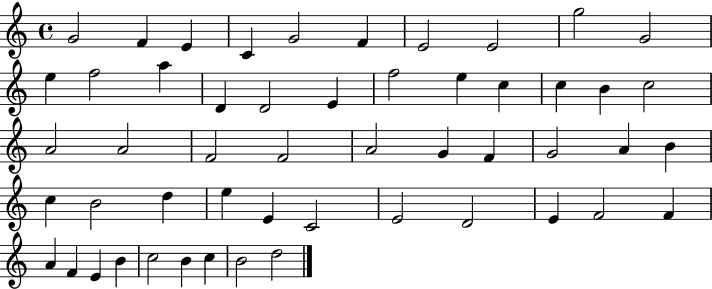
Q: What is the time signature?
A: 4/4